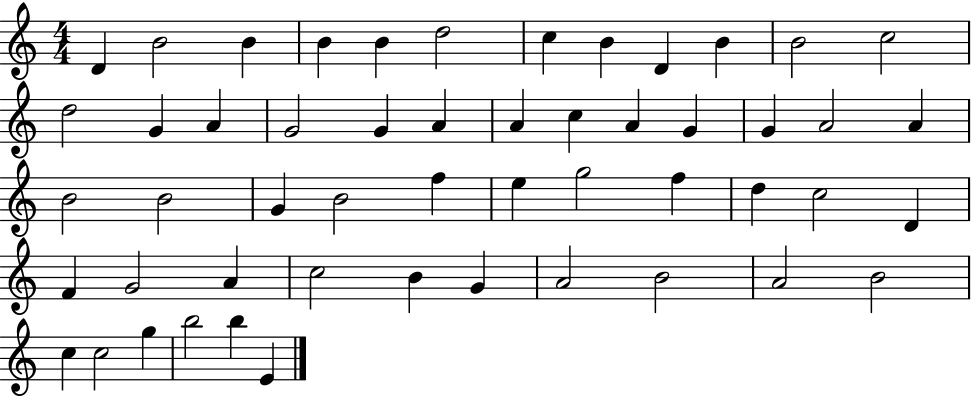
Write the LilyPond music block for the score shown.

{
  \clef treble
  \numericTimeSignature
  \time 4/4
  \key c \major
  d'4 b'2 b'4 | b'4 b'4 d''2 | c''4 b'4 d'4 b'4 | b'2 c''2 | \break d''2 g'4 a'4 | g'2 g'4 a'4 | a'4 c''4 a'4 g'4 | g'4 a'2 a'4 | \break b'2 b'2 | g'4 b'2 f''4 | e''4 g''2 f''4 | d''4 c''2 d'4 | \break f'4 g'2 a'4 | c''2 b'4 g'4 | a'2 b'2 | a'2 b'2 | \break c''4 c''2 g''4 | b''2 b''4 e'4 | \bar "|."
}